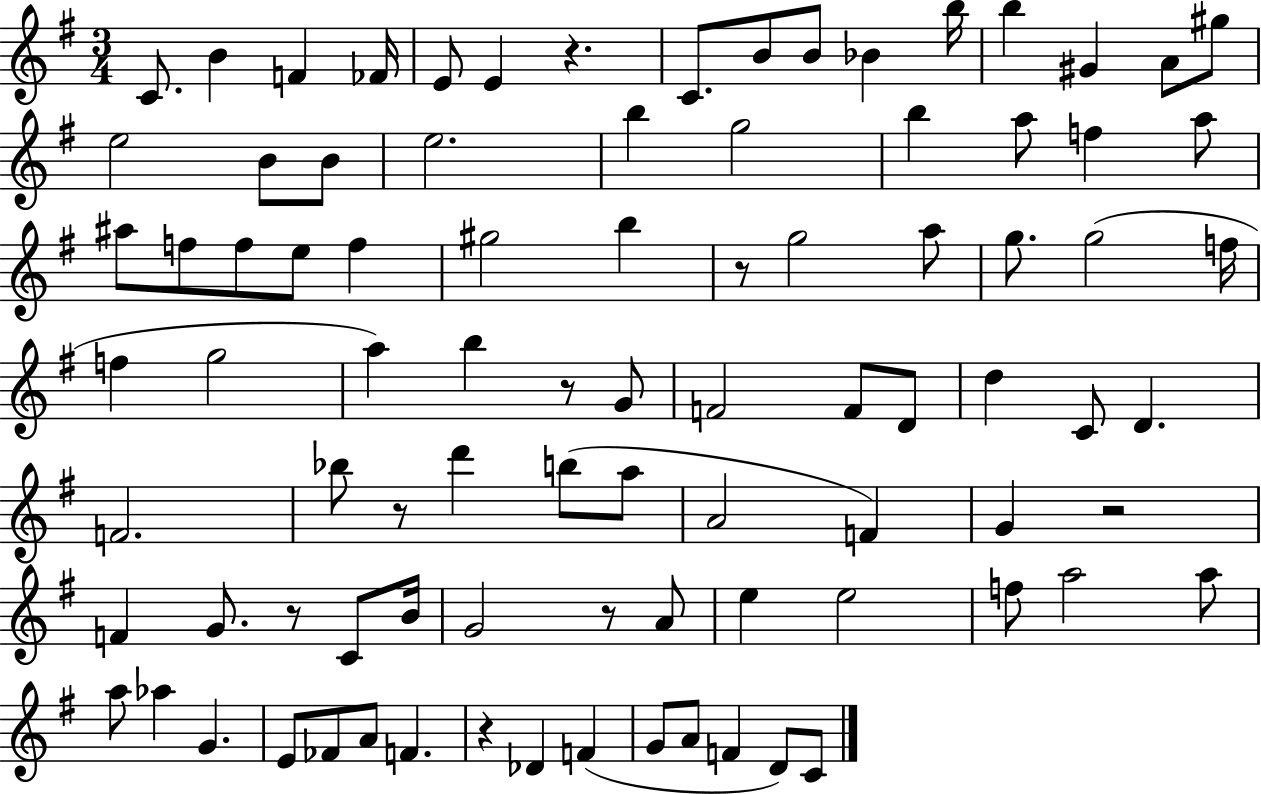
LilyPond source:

{
  \clef treble
  \numericTimeSignature
  \time 3/4
  \key g \major
  c'8. b'4 f'4 fes'16 | e'8 e'4 r4. | c'8. b'8 b'8 bes'4 b''16 | b''4 gis'4 a'8 gis''8 | \break e''2 b'8 b'8 | e''2. | b''4 g''2 | b''4 a''8 f''4 a''8 | \break ais''8 f''8 f''8 e''8 f''4 | gis''2 b''4 | r8 g''2 a''8 | g''8. g''2( f''16 | \break f''4 g''2 | a''4) b''4 r8 g'8 | f'2 f'8 d'8 | d''4 c'8 d'4. | \break f'2. | bes''8 r8 d'''4 b''8( a''8 | a'2 f'4) | g'4 r2 | \break f'4 g'8. r8 c'8 b'16 | g'2 r8 a'8 | e''4 e''2 | f''8 a''2 a''8 | \break a''8 aes''4 g'4. | e'8 fes'8 a'8 f'4. | r4 des'4 f'4( | g'8 a'8 f'4 d'8) c'8 | \break \bar "|."
}